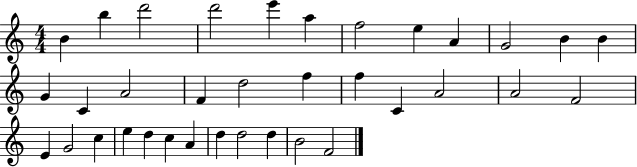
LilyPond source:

{
  \clef treble
  \numericTimeSignature
  \time 4/4
  \key c \major
  b'4 b''4 d'''2 | d'''2 e'''4 a''4 | f''2 e''4 a'4 | g'2 b'4 b'4 | \break g'4 c'4 a'2 | f'4 d''2 f''4 | f''4 c'4 a'2 | a'2 f'2 | \break e'4 g'2 c''4 | e''4 d''4 c''4 a'4 | d''4 d''2 d''4 | b'2 f'2 | \break \bar "|."
}